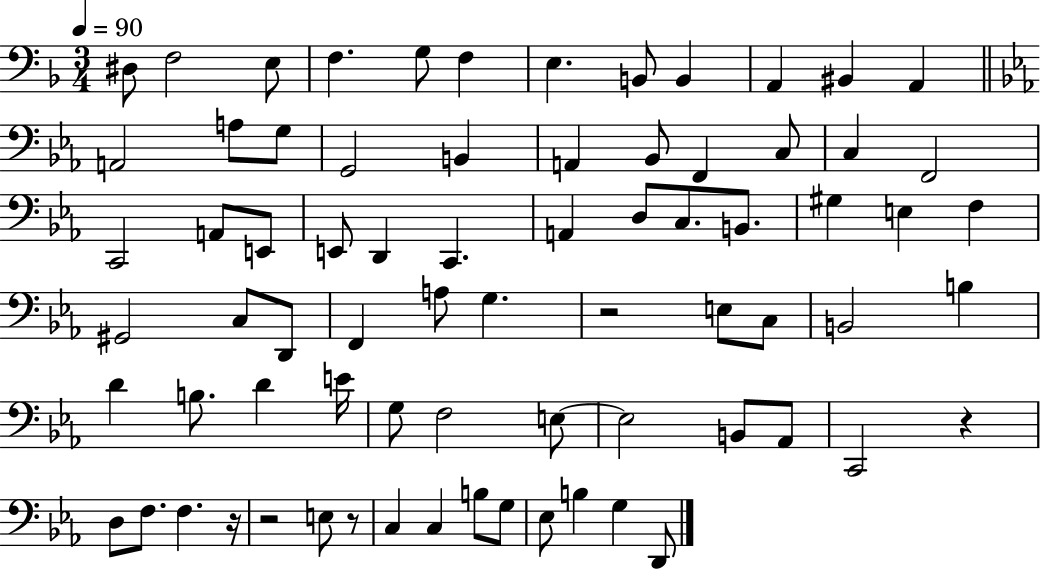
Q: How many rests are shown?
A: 5